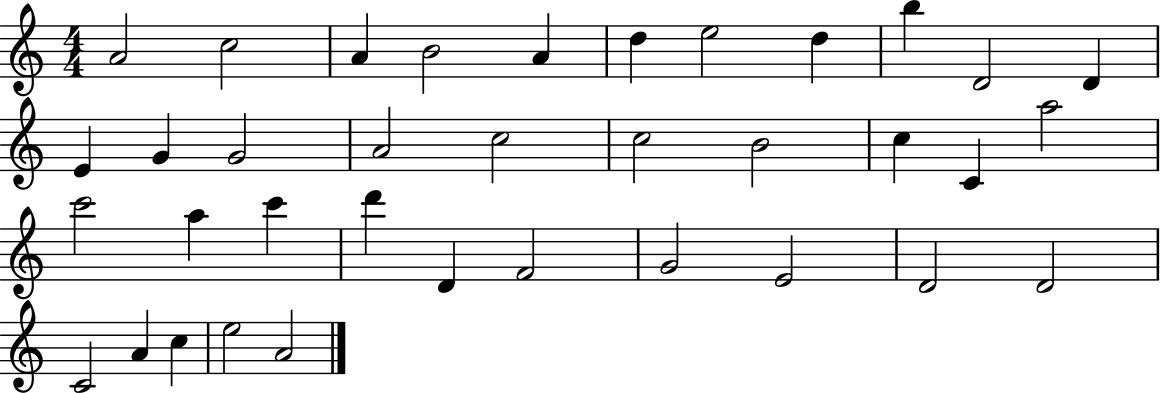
A4/h C5/h A4/q B4/h A4/q D5/q E5/h D5/q B5/q D4/h D4/q E4/q G4/q G4/h A4/h C5/h C5/h B4/h C5/q C4/q A5/h C6/h A5/q C6/q D6/q D4/q F4/h G4/h E4/h D4/h D4/h C4/h A4/q C5/q E5/h A4/h